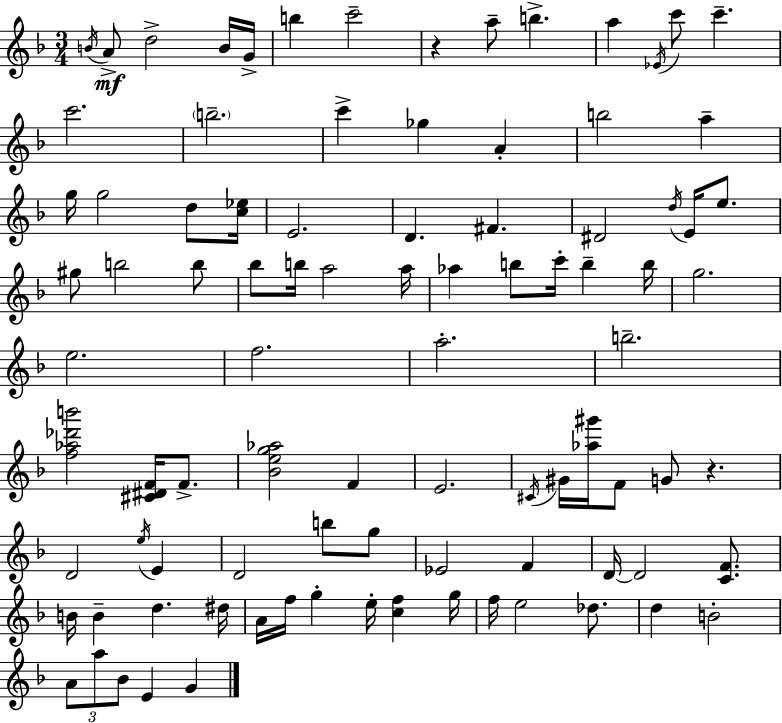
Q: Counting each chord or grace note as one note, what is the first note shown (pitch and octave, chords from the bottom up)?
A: B4